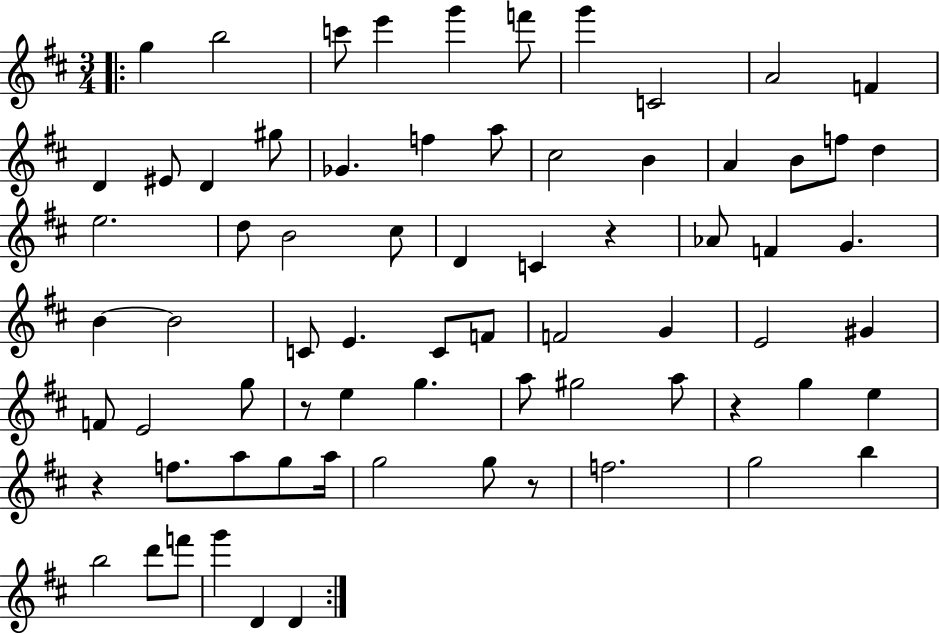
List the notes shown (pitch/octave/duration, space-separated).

G5/q B5/h C6/e E6/q G6/q F6/e G6/q C4/h A4/h F4/q D4/q E#4/e D4/q G#5/e Gb4/q. F5/q A5/e C#5/h B4/q A4/q B4/e F5/e D5/q E5/h. D5/e B4/h C#5/e D4/q C4/q R/q Ab4/e F4/q G4/q. B4/q B4/h C4/e E4/q. C4/e F4/e F4/h G4/q E4/h G#4/q F4/e E4/h G5/e R/e E5/q G5/q. A5/e G#5/h A5/e R/q G5/q E5/q R/q F5/e. A5/e G5/e A5/s G5/h G5/e R/e F5/h. G5/h B5/q B5/h D6/e F6/e G6/q D4/q D4/q